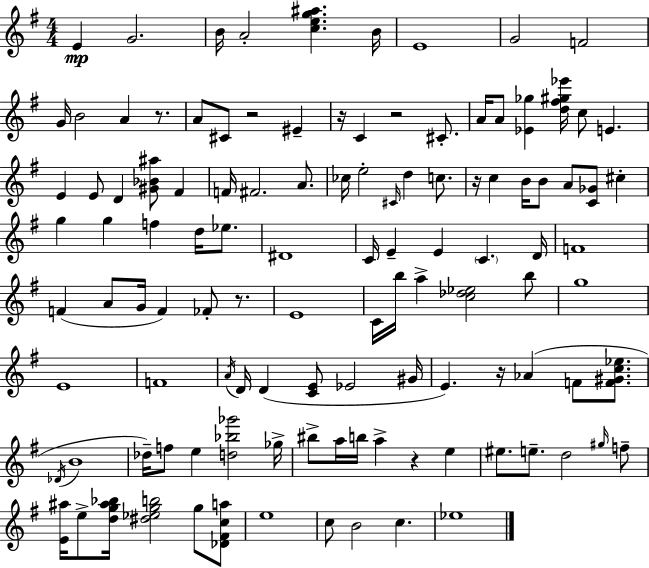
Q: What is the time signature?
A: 4/4